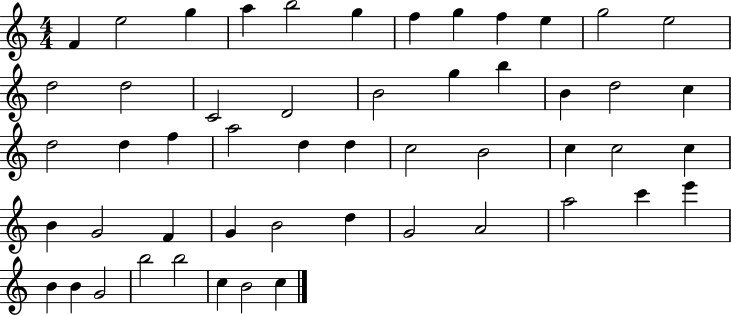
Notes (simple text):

F4/q E5/h G5/q A5/q B5/h G5/q F5/q G5/q F5/q E5/q G5/h E5/h D5/h D5/h C4/h D4/h B4/h G5/q B5/q B4/q D5/h C5/q D5/h D5/q F5/q A5/h D5/q D5/q C5/h B4/h C5/q C5/h C5/q B4/q G4/h F4/q G4/q B4/h D5/q G4/h A4/h A5/h C6/q E6/q B4/q B4/q G4/h B5/h B5/h C5/q B4/h C5/q